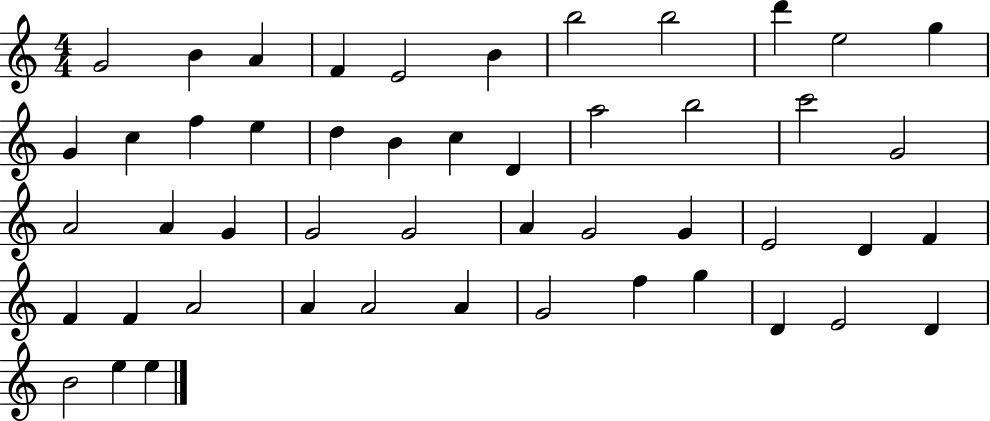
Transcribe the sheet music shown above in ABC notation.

X:1
T:
M:4/4
L:1/8
K:C
G4 B2 A2 | F2 E4 B2 | b4 b4 | d'2 e4 g2 |
G2 c2 f2 e2 | d2 B2 c2 D2 | a4 b4 | c'4 G4 |
A4 A2 G2 | G4 G4 | A2 G4 G2 | E4 D2 F2 |
F2 F2 A4 | A2 A4 A2 | G4 f2 g2 | D2 E4 D2 |
B4 e2 e2 |]